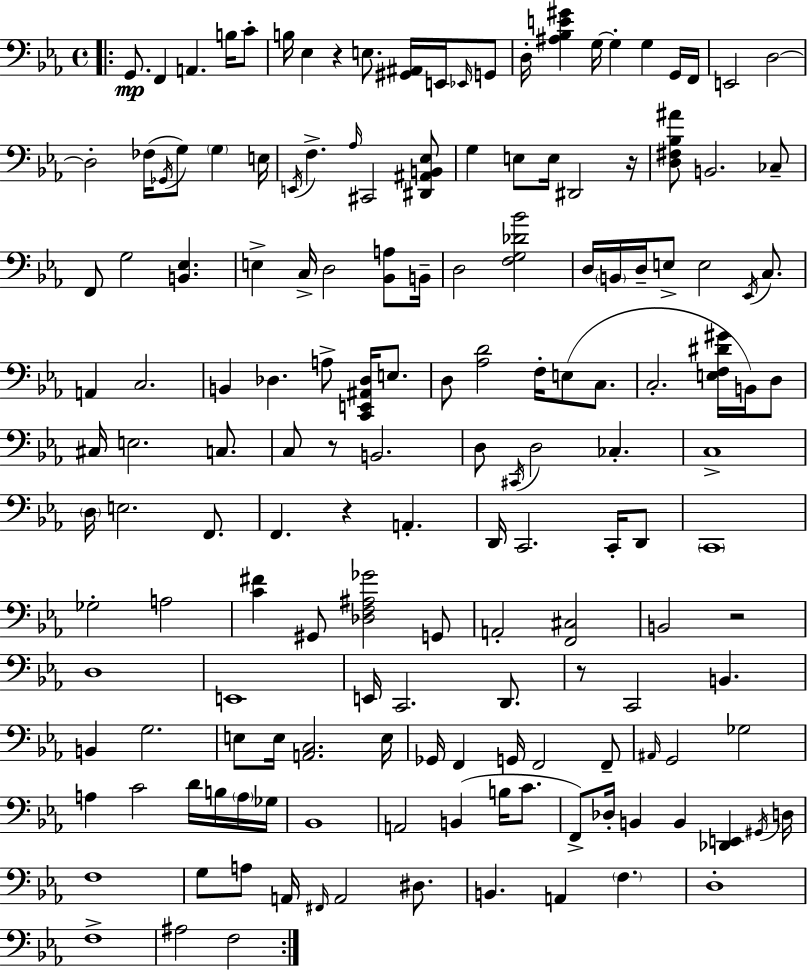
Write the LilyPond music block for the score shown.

{
  \clef bass
  \time 4/4
  \defaultTimeSignature
  \key c \minor
  \repeat volta 2 { \bar ".|:" g,8.\mp f,4 a,4. b16 c'8-. | b16 ees4 r4 e8. <gis, ais,>16 e,16 \grace { ees,16 } g,8 | d16-. <ais bes e' gis'>4 g16~ g4-. g4 g,16 f,16 | e,2 d2~ | \break d2-. fes16( \acciaccatura { ges,16 } g8) \parenthesize g4 e16 | \acciaccatura { e,16 } f4.-> \grace { aes16 } cis,2 <dis, ais, b, ees>8 | g4 e8 e16 dis,2 r16 | <d fis bes ais'>8 b,2. ces8-- | \break f,8 g2 <b, ees>4. | e4-> c16-> d2 <bes, a>8 b,16-- | d2 <f g des' bes'>2 | d16 \parenthesize b,16 d16-- e8-> e2 \acciaccatura { ees,16 } c8. | \break a,4 c2. | b,4 des4. a8-> <c, e, ais, des>16 e8. | d8 <aes d'>2 f16-. e8( c8. | c2.-. <e f dis' gis'>16 b,16) d8 | \break cis16 e2. c8. | c8 r8 b,2. | d8 \acciaccatura { cis,16 } d2 ces4.-. | c1-> | \break \parenthesize d16 e2. f,8. | f,4. r4 a,4.-. | d,16 c,2. c,16-. d,8 | \parenthesize c,1 | \break ges2-. a2 | <c' fis'>4 gis,8 <des f ais ges'>2 g,8 | a,2-. <f, cis>2 | b,2 r2 | \break d1 | e,1 | e,16 c,2. d,8. | r8 c,2 b,4. | \break b,4 g2. | e8 e16 <a, c>2. e16 | ges,16 f,4 g,16 f,2 f,8-- | \grace { ais,16 } g,2 ges2 | \break a4 c'2 d'16 b16 \parenthesize a16 ges16 | bes,1 | a,2 b,4( b16 c'8. | f,8->) des16-. b,4 b,4 <des, e,>4 \acciaccatura { gis,16 } d16 | \break f1 | g8 a8 a,16 \grace { fis,16 } a,2 dis8. | b,4. a,4 \parenthesize f4. | d1-. | \break f1-> | ais2 f2 | }
}